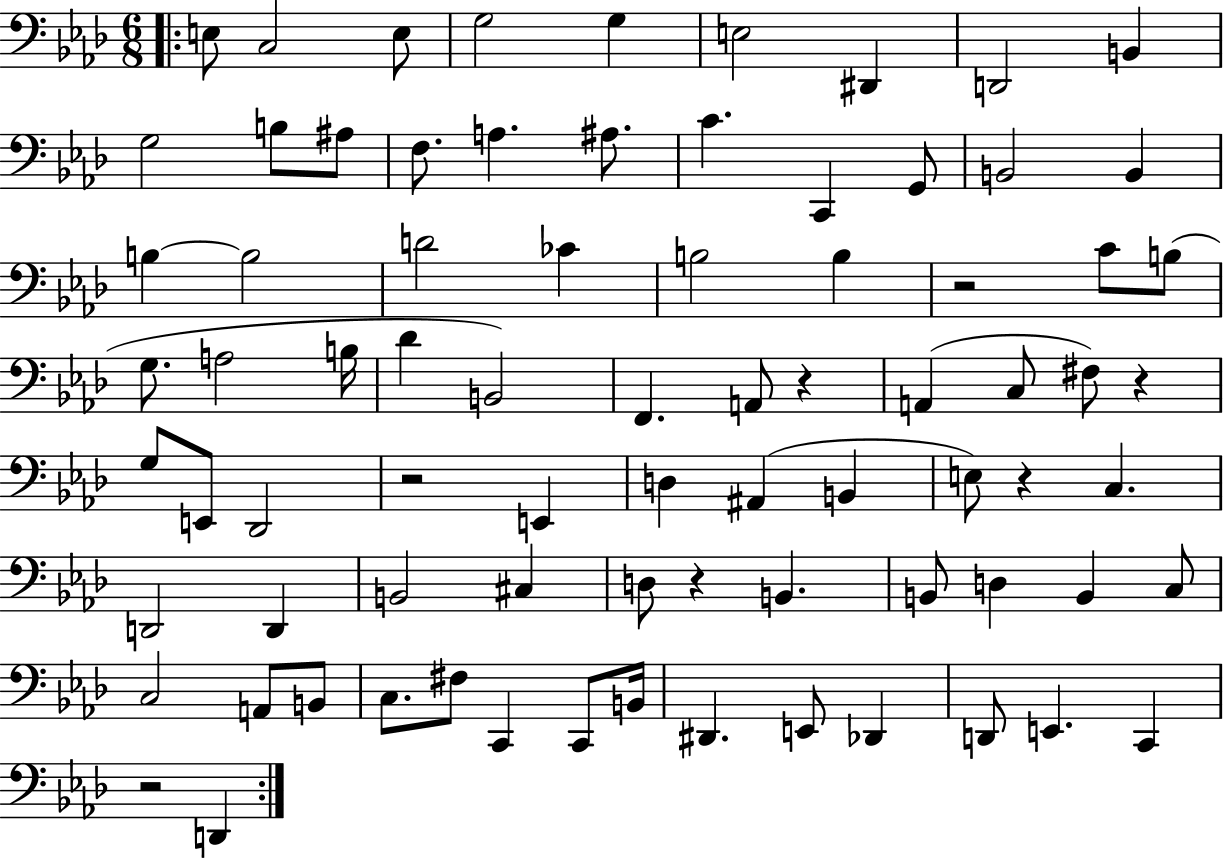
X:1
T:
M:6/8
L:1/8
K:Ab clef=bass
|: =E, C,4 =E, | G,4 G,2 | =E,4 ^D,,2 | =D,,4 =B,,2 |
G,4 =B, ^A, | F,3/2 =A,3 ^A,3/2 | C3 C,,2 G,, | =B,,4 =B,,2 |
=B,2- =B,4 | =D4 _C2 | =B,4 =B,2 | z4 C (=B, |
G,3/2 =A,4 =B,/2 | D2 =B,,4) | F,,3 =A,, z2 | (=A,,2 C, ^F,) z2 |
G, =E,, D,,4 | z4 =E,,2 | =D,2 (^A,,2 =B,,2 | =E,) z2 C,3 |
=D,,4 =D,,2 | =B,,4 ^C,2 | =D, z2 =B,,3 | =B,, =D,2 =B,,2 C, |
C,4 =A,, =B,, | C,3/2 ^F, C,,2 C,, =B,,/2 | ^D,,3 =E,, _D,,2 | =D,, =E,,3 C,,2 |
z4 =D,,2 :|